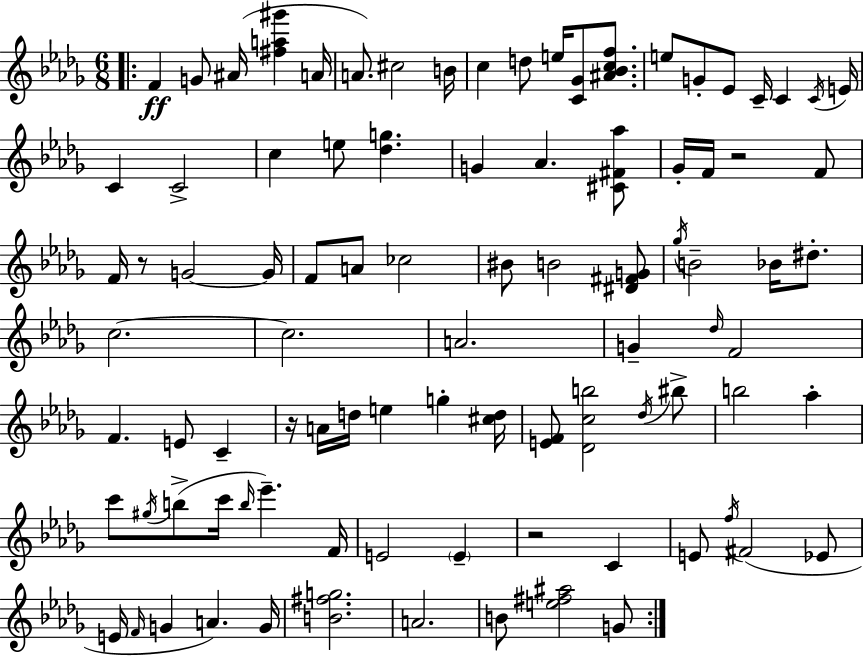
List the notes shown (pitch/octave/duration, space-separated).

F4/q G4/e A#4/s [F#5,A5,G#6]/q A4/s A4/e. C#5/h B4/s C5/q D5/e E5/s [C4,Gb4]/e [A#4,Bb4,C5,F5]/e. E5/e G4/e Eb4/e C4/s C4/q {C4/s} E4/s C4/q C4/h C5/q E5/e [Db5,G5]/q. G4/q Ab4/q. [C#4,F#4,Ab5]/e Gb4/s F4/s R/h F4/e F4/s R/e G4/h G4/s F4/e A4/e Cb5/h B#4/e B4/h [D#4,F#4,G4]/e {Gb5/s} B4/h Bb4/s D#5/e. C5/h. C5/h. A4/h. G4/q {Db5/s} F4/h F4/q. E4/e C4/q R/s A4/s D5/s E5/q G5/q [C#5,D5]/s [E4,F4]/e [Db4,C5,B5]/h {Db5/s} B#5/e B5/h Ab5/q C6/e {G#5/s} B5/e C6/s {B5/s} Eb6/q. F4/s E4/h E4/q R/h C4/q E4/e {F5/s} F#4/h Eb4/e E4/s {F4/s} G4/q A4/q. G4/s [B4,F#5,G5]/h. A4/h. B4/e [E5,F#5,A#5]/h G4/e